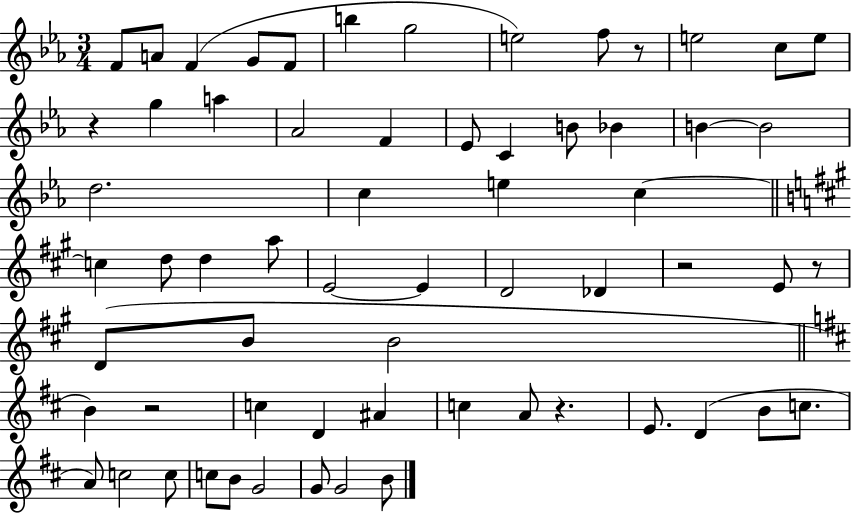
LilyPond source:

{
  \clef treble
  \numericTimeSignature
  \time 3/4
  \key ees \major
  f'8 a'8 f'4( g'8 f'8 | b''4 g''2 | e''2) f''8 r8 | e''2 c''8 e''8 | \break r4 g''4 a''4 | aes'2 f'4 | ees'8 c'4 b'8 bes'4 | b'4~ b'2 | \break d''2. | c''4 e''4 c''4~ | \bar "||" \break \key a \major c''4 d''8 d''4 a''8 | e'2~ e'4 | d'2 des'4 | r2 e'8 r8 | \break d'8( b'8 b'2 | \bar "||" \break \key d \major b'4) r2 | c''4 d'4 ais'4 | c''4 a'8 r4. | e'8. d'4( b'8 c''8. | \break a'8) c''2 c''8 | c''8 b'8 g'2 | g'8 g'2 b'8 | \bar "|."
}